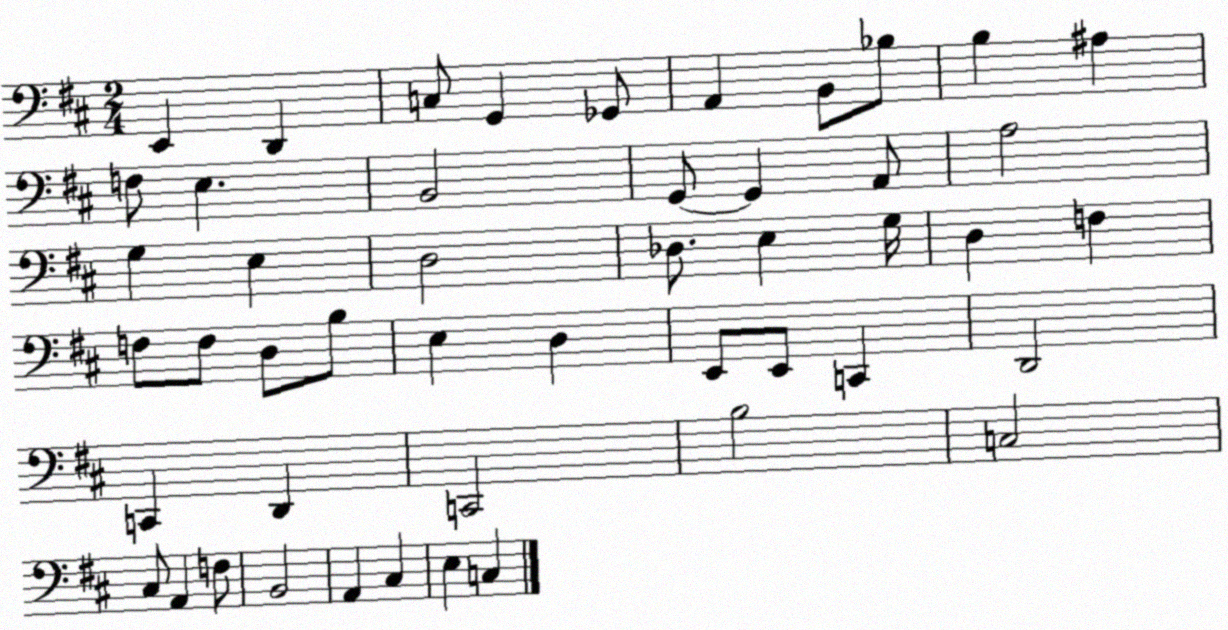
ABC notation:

X:1
T:
M:2/4
L:1/8
K:D clef=bass
E,,2 D,,2 | =C, G,,2 _G,, | A,,2 B,, _B, | B,2 ^A,2 |
=F, E,3 | B,,4 | G,,- G,,2 A,, | A,4 |
G,2 E,2 | D,4 | _D,3/2 E,2 G,/2 | D,2 =F,2 |
=F, =F, D, B, | E,2 D,2 | E,, E,, =C,,2 | D,,4 |
=C,,2 D,,2 | =C,,4 | B,4 | =C,4 |
C, A,,2 =F, | B,,4 | A,,2 C,2 | E,2 =C,2 |]